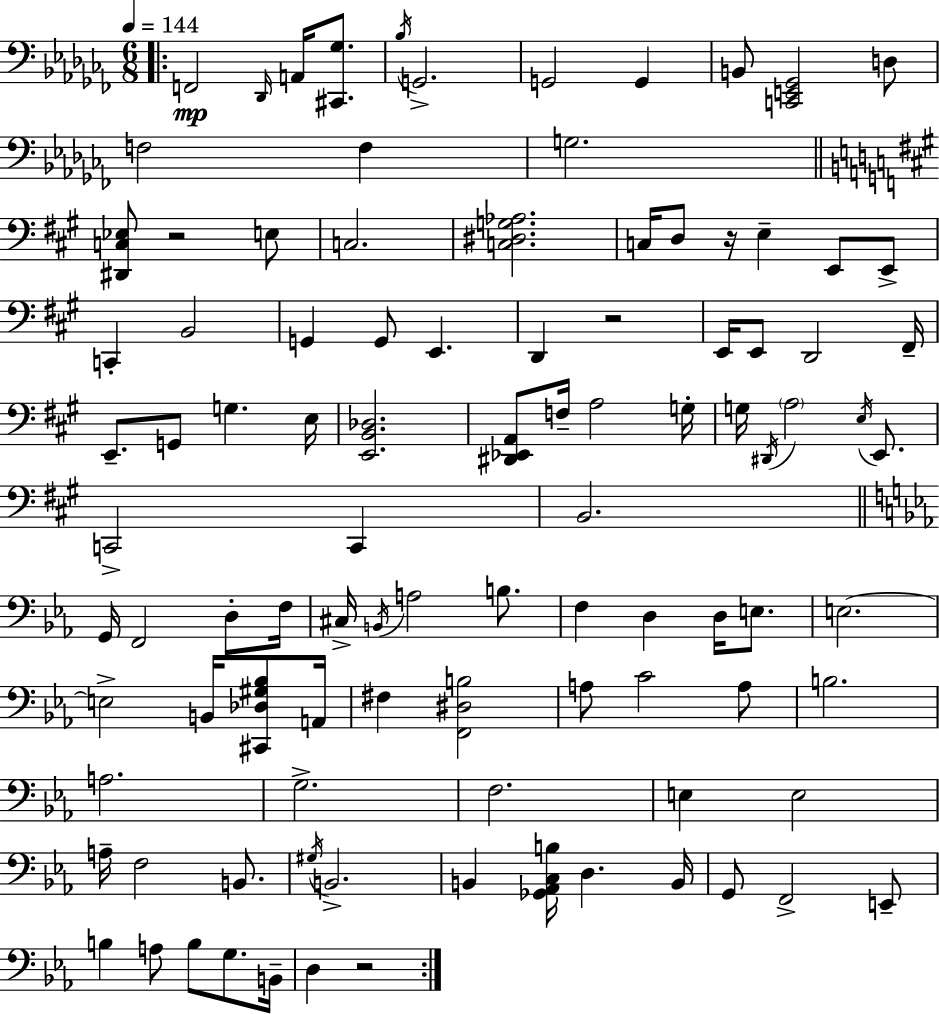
X:1
T:
M:6/8
L:1/8
Q:1/4=144
K:Abm clef=bass
|: !mp!=F,,4 {D,,/2} =A,,/2 [^C,,G,]3/2 | {/B,/2} !accent!=G,,6 | =G,,4 =G,,2 | =B,, [=C,,=E,,G,,]4 =D, |
=F,4 =F,2 | =G,6 ||
K:A clef=bass
[^D,,=C,_E,] z4 =E, | =C,6 | [=C,^D,=G,_A,]6 | =C,/2 D, z/2 !tenuto!E,2 E,, !accent!E,, |
.=C,,2 B,,4 | =G,,2 =G,, E,,3 | D,,2 z4 | E,,/2 E,, D,,4 !tenuto!F,,/2 |
!tenuto!E,,3/2 =G,, =G,3 E,/2 | [E,,B,,_D,]6 | [^D,,_E,,A,,] !tenuto!=F,/2 A,4 .=G,/2 | =G,/2 {/^D,,/2} A,4 {/E,/2} E,,3/2 |
!accent!=C,,4 =C,,2 | B,,6 ||
K:Eb clef=bass
G,,/2 F,,4 .D, F,/2 | !accent!^C,/2 {/=B,,/2} =A,4 =B,3/2 | F,2 D,2 D,/2 =E,3/2 | =E,6- |
!accent!=E,4 =B,,/2 [^C,,_D,^G,_B,] =A,,/2 | ^F,2 [=F,,^D,=B,]4 | =A, C4 =A, | =B,6 |
=A,6 | !accent!G,6 | F,6 | =E,2 =E,4 |
!tenuto!=A,/2 F,4 =B,,3/2 | {/^G,/2} !accent!=B,,6 | =B,,2 [_G,,A,,C,=B,]/2 D,3 =B,,/2 | G,, !accent!F,,4 !tenuto!=E,, |
=B,2 =A, =B, G,3/2 !tenuto!=B,,/2 | D,2 z4 :|